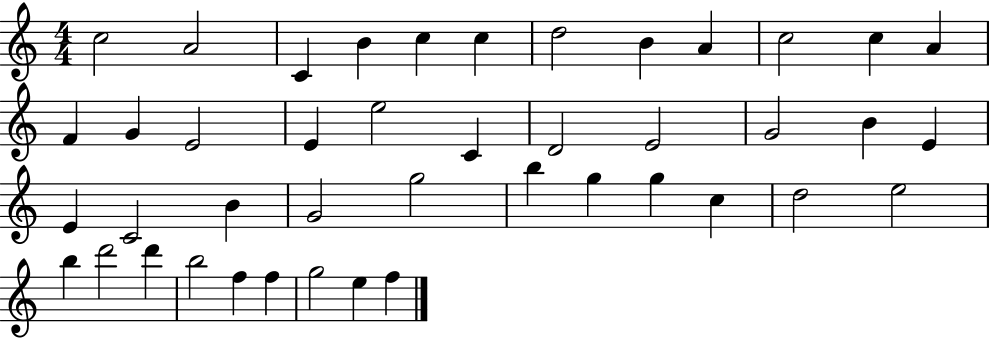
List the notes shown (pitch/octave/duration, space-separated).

C5/h A4/h C4/q B4/q C5/q C5/q D5/h B4/q A4/q C5/h C5/q A4/q F4/q G4/q E4/h E4/q E5/h C4/q D4/h E4/h G4/h B4/q E4/q E4/q C4/h B4/q G4/h G5/h B5/q G5/q G5/q C5/q D5/h E5/h B5/q D6/h D6/q B5/h F5/q F5/q G5/h E5/q F5/q